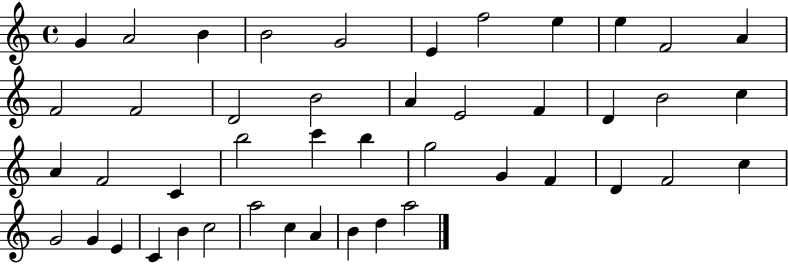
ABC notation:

X:1
T:
M:C
L:1/8
K:C
G2 A4 B2 | B4 G4 | E2 f4 e2 | e2 F4 A2 |
F4 F4 | D4 B4 | A2 E4 F2 | D2 B4 c2 |
A2 F4 C2 | b4 c'2 b2 | g4 G2 F2 | D2 F4 c2 |
G4 G2 E2 | C2 B2 c4 | a4 c2 A2 | B2 d2 a4 |]